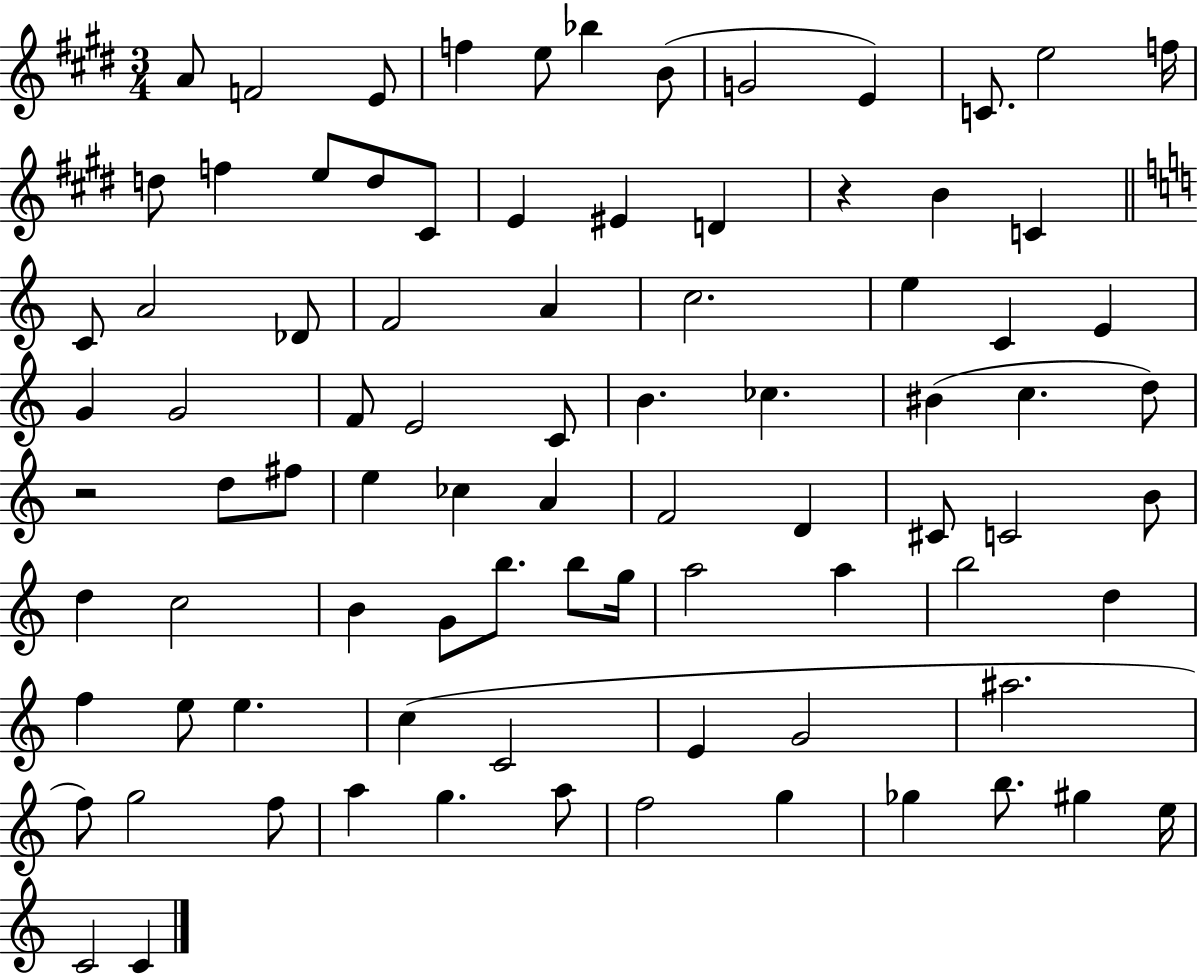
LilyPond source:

{
  \clef treble
  \numericTimeSignature
  \time 3/4
  \key e \major
  a'8 f'2 e'8 | f''4 e''8 bes''4 b'8( | g'2 e'4) | c'8. e''2 f''16 | \break d''8 f''4 e''8 d''8 cis'8 | e'4 eis'4 d'4 | r4 b'4 c'4 | \bar "||" \break \key c \major c'8 a'2 des'8 | f'2 a'4 | c''2. | e''4 c'4 e'4 | \break g'4 g'2 | f'8 e'2 c'8 | b'4. ces''4. | bis'4( c''4. d''8) | \break r2 d''8 fis''8 | e''4 ces''4 a'4 | f'2 d'4 | cis'8 c'2 b'8 | \break d''4 c''2 | b'4 g'8 b''8. b''8 g''16 | a''2 a''4 | b''2 d''4 | \break f''4 e''8 e''4. | c''4( c'2 | e'4 g'2 | ais''2. | \break f''8) g''2 f''8 | a''4 g''4. a''8 | f''2 g''4 | ges''4 b''8. gis''4 e''16 | \break c'2 c'4 | \bar "|."
}